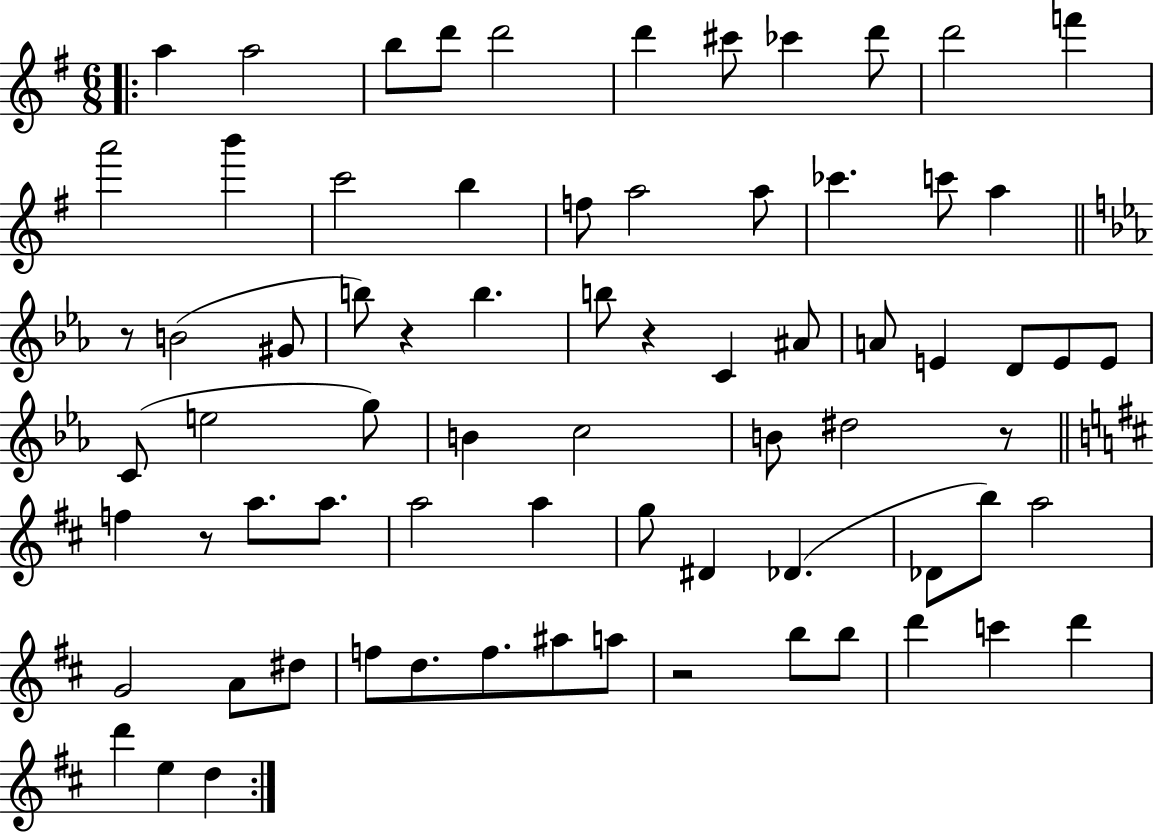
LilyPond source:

{
  \clef treble
  \numericTimeSignature
  \time 6/8
  \key g \major
  \repeat volta 2 { \bar ".|:" a''4 a''2 | b''8 d'''8 d'''2 | d'''4 cis'''8 ces'''4 d'''8 | d'''2 f'''4 | \break a'''2 b'''4 | c'''2 b''4 | f''8 a''2 a''8 | ces'''4. c'''8 a''4 | \break \bar "||" \break \key ees \major r8 b'2( gis'8 | b''8) r4 b''4. | b''8 r4 c'4 ais'8 | a'8 e'4 d'8 e'8 e'8 | \break c'8( e''2 g''8) | b'4 c''2 | b'8 dis''2 r8 | \bar "||" \break \key d \major f''4 r8 a''8. a''8. | a''2 a''4 | g''8 dis'4 des'4.( | des'8 b''8) a''2 | \break g'2 a'8 dis''8 | f''8 d''8. f''8. ais''8 a''8 | r2 b''8 b''8 | d'''4 c'''4 d'''4 | \break d'''4 e''4 d''4 | }
}